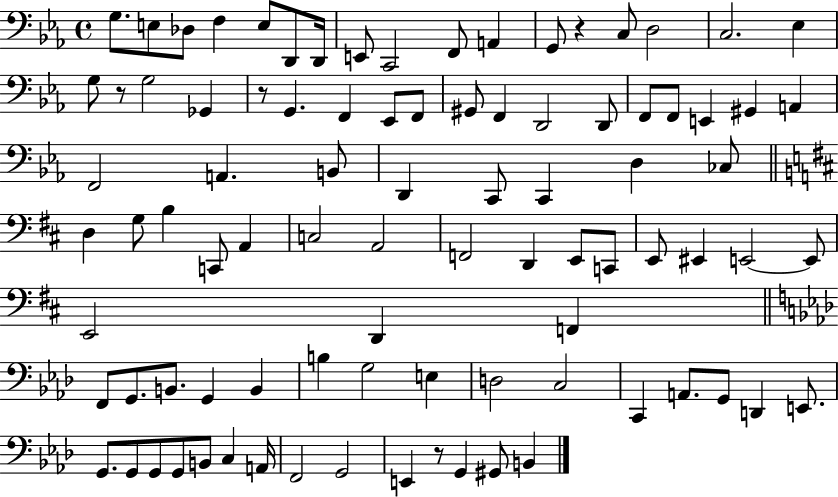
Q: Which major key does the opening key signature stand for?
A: Eb major